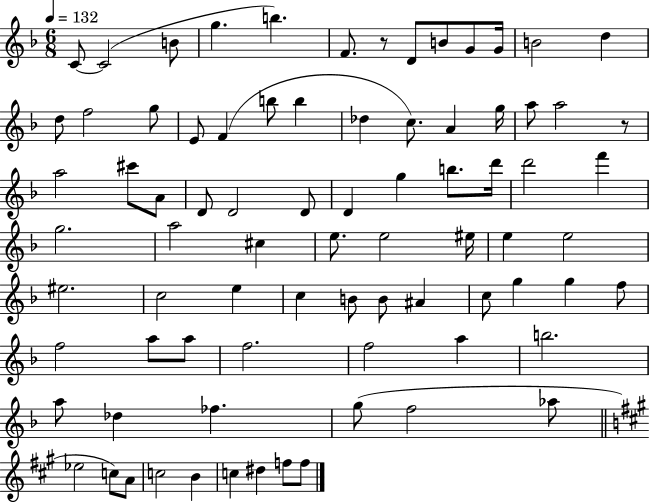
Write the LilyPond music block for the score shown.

{
  \clef treble
  \numericTimeSignature
  \time 6/8
  \key f \major
  \tempo 4 = 132
  c'8~ c'2( b'8 | g''4. b''4.) | f'8. r8 d'8 b'8 g'8 g'16 | b'2 d''4 | \break d''8 f''2 g''8 | e'8 f'4( b''8 b''4 | des''4 c''8.) a'4 g''16 | a''8 a''2 r8 | \break a''2 cis'''8 a'8 | d'8 d'2 d'8 | d'4 g''4 b''8. d'''16 | d'''2 f'''4 | \break g''2. | a''2 cis''4 | e''8. e''2 eis''16 | e''4 e''2 | \break eis''2. | c''2 e''4 | c''4 b'8 b'8 ais'4 | c''8 g''4 g''4 f''8 | \break f''2 a''8 a''8 | f''2. | f''2 a''4 | b''2. | \break a''8 des''4 fes''4. | g''8( f''2 aes''8 | \bar "||" \break \key a \major ees''2 c''8) a'8 | c''2 b'4 | c''4 dis''4 f''8 f''8 | \bar "|."
}